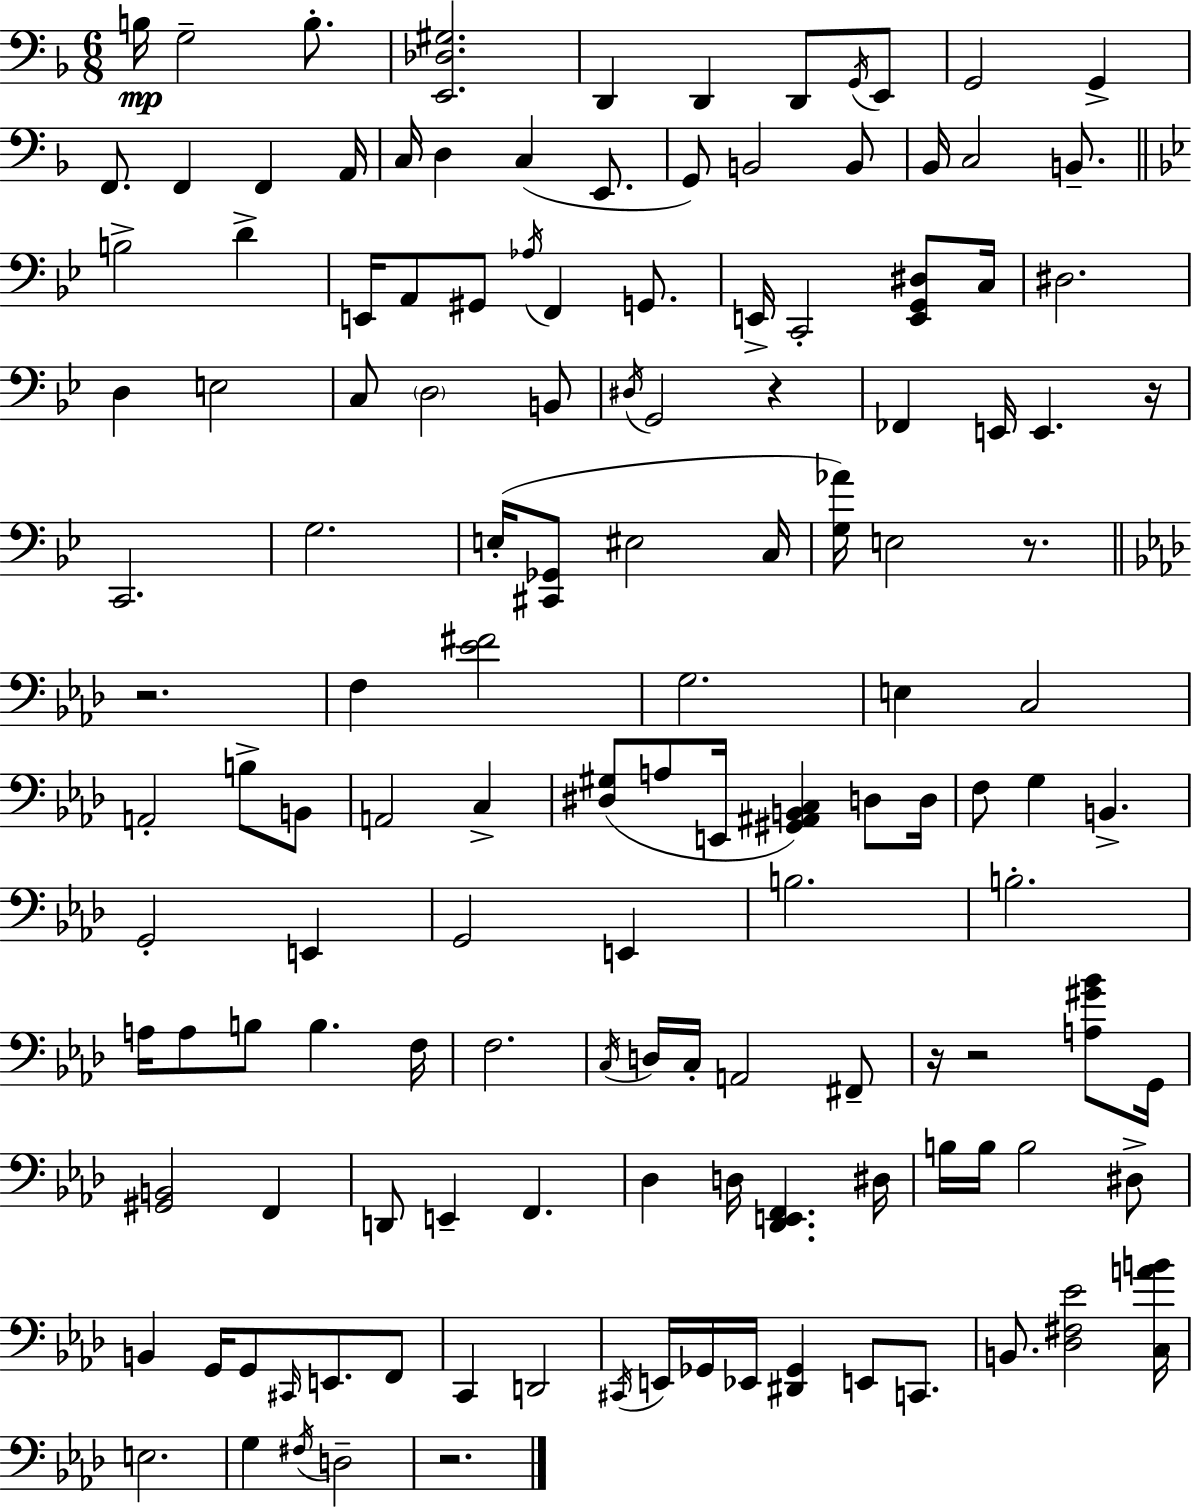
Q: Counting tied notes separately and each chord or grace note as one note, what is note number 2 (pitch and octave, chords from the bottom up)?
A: G3